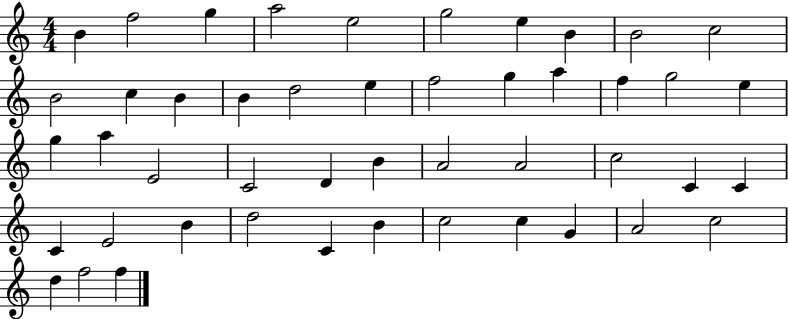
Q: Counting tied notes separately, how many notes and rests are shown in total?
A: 47